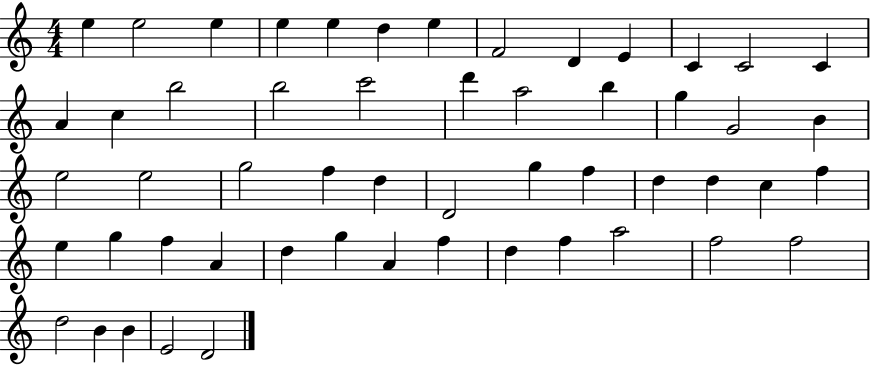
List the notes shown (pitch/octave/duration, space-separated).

E5/q E5/h E5/q E5/q E5/q D5/q E5/q F4/h D4/q E4/q C4/q C4/h C4/q A4/q C5/q B5/h B5/h C6/h D6/q A5/h B5/q G5/q G4/h B4/q E5/h E5/h G5/h F5/q D5/q D4/h G5/q F5/q D5/q D5/q C5/q F5/q E5/q G5/q F5/q A4/q D5/q G5/q A4/q F5/q D5/q F5/q A5/h F5/h F5/h D5/h B4/q B4/q E4/h D4/h